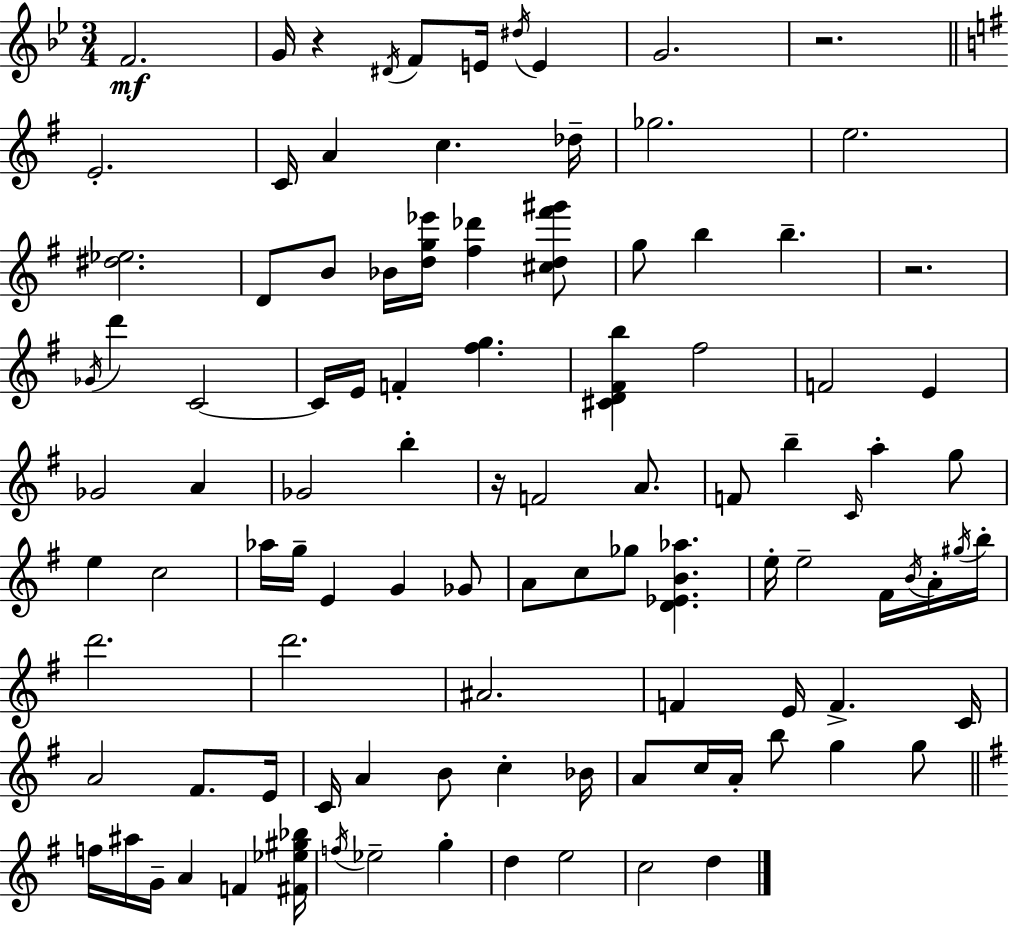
{
  \clef treble
  \numericTimeSignature
  \time 3/4
  \key g \minor
  f'2.\mf | g'16 r4 \acciaccatura { dis'16 } f'8 e'16 \acciaccatura { dis''16 } e'4 | g'2. | r2. | \break \bar "||" \break \key g \major e'2.-. | c'16 a'4 c''4. des''16-- | ges''2. | e''2. | \break <dis'' ees''>2. | d'8 b'8 bes'16 <d'' g'' ees'''>16 <fis'' des'''>4 <cis'' d'' fis''' gis'''>8 | g''8 b''4 b''4.-- | r2. | \break \acciaccatura { ges'16 } d'''4 c'2~ | c'16 e'16 f'4-. <fis'' g''>4. | <cis' d' fis' b''>4 fis''2 | f'2 e'4 | \break ges'2 a'4 | ges'2 b''4-. | r16 f'2 a'8. | f'8 b''4-- \grace { c'16 } a''4-. g''8 | \break e''4 c''2 | aes''16 g''16-- e'4 g'4 ges'8 | a'8 c''8 ges''8 <d' ees' b' aes''>4. | e''16-. e''2-- fis'16 \acciaccatura { b'16 } a'16-. \acciaccatura { gis''16 } b''16-. | \break d'''2. | d'''2. | ais'2. | f'4 e'16 f'4.-> c'16 | \break a'2 fis'8. e'16 | c'16 a'4 b'8 c''4-. bes'16 | a'8 c''16 a'16-. b''8 g''4 g''8 | \bar "||" \break \key e \minor f''16 ais''16 g'16-- a'4 f'4 <fis' ees'' gis'' bes''>16 | \acciaccatura { f''16 } ees''2-- g''4-. | d''4 e''2 | c''2 d''4 | \break \bar "|."
}